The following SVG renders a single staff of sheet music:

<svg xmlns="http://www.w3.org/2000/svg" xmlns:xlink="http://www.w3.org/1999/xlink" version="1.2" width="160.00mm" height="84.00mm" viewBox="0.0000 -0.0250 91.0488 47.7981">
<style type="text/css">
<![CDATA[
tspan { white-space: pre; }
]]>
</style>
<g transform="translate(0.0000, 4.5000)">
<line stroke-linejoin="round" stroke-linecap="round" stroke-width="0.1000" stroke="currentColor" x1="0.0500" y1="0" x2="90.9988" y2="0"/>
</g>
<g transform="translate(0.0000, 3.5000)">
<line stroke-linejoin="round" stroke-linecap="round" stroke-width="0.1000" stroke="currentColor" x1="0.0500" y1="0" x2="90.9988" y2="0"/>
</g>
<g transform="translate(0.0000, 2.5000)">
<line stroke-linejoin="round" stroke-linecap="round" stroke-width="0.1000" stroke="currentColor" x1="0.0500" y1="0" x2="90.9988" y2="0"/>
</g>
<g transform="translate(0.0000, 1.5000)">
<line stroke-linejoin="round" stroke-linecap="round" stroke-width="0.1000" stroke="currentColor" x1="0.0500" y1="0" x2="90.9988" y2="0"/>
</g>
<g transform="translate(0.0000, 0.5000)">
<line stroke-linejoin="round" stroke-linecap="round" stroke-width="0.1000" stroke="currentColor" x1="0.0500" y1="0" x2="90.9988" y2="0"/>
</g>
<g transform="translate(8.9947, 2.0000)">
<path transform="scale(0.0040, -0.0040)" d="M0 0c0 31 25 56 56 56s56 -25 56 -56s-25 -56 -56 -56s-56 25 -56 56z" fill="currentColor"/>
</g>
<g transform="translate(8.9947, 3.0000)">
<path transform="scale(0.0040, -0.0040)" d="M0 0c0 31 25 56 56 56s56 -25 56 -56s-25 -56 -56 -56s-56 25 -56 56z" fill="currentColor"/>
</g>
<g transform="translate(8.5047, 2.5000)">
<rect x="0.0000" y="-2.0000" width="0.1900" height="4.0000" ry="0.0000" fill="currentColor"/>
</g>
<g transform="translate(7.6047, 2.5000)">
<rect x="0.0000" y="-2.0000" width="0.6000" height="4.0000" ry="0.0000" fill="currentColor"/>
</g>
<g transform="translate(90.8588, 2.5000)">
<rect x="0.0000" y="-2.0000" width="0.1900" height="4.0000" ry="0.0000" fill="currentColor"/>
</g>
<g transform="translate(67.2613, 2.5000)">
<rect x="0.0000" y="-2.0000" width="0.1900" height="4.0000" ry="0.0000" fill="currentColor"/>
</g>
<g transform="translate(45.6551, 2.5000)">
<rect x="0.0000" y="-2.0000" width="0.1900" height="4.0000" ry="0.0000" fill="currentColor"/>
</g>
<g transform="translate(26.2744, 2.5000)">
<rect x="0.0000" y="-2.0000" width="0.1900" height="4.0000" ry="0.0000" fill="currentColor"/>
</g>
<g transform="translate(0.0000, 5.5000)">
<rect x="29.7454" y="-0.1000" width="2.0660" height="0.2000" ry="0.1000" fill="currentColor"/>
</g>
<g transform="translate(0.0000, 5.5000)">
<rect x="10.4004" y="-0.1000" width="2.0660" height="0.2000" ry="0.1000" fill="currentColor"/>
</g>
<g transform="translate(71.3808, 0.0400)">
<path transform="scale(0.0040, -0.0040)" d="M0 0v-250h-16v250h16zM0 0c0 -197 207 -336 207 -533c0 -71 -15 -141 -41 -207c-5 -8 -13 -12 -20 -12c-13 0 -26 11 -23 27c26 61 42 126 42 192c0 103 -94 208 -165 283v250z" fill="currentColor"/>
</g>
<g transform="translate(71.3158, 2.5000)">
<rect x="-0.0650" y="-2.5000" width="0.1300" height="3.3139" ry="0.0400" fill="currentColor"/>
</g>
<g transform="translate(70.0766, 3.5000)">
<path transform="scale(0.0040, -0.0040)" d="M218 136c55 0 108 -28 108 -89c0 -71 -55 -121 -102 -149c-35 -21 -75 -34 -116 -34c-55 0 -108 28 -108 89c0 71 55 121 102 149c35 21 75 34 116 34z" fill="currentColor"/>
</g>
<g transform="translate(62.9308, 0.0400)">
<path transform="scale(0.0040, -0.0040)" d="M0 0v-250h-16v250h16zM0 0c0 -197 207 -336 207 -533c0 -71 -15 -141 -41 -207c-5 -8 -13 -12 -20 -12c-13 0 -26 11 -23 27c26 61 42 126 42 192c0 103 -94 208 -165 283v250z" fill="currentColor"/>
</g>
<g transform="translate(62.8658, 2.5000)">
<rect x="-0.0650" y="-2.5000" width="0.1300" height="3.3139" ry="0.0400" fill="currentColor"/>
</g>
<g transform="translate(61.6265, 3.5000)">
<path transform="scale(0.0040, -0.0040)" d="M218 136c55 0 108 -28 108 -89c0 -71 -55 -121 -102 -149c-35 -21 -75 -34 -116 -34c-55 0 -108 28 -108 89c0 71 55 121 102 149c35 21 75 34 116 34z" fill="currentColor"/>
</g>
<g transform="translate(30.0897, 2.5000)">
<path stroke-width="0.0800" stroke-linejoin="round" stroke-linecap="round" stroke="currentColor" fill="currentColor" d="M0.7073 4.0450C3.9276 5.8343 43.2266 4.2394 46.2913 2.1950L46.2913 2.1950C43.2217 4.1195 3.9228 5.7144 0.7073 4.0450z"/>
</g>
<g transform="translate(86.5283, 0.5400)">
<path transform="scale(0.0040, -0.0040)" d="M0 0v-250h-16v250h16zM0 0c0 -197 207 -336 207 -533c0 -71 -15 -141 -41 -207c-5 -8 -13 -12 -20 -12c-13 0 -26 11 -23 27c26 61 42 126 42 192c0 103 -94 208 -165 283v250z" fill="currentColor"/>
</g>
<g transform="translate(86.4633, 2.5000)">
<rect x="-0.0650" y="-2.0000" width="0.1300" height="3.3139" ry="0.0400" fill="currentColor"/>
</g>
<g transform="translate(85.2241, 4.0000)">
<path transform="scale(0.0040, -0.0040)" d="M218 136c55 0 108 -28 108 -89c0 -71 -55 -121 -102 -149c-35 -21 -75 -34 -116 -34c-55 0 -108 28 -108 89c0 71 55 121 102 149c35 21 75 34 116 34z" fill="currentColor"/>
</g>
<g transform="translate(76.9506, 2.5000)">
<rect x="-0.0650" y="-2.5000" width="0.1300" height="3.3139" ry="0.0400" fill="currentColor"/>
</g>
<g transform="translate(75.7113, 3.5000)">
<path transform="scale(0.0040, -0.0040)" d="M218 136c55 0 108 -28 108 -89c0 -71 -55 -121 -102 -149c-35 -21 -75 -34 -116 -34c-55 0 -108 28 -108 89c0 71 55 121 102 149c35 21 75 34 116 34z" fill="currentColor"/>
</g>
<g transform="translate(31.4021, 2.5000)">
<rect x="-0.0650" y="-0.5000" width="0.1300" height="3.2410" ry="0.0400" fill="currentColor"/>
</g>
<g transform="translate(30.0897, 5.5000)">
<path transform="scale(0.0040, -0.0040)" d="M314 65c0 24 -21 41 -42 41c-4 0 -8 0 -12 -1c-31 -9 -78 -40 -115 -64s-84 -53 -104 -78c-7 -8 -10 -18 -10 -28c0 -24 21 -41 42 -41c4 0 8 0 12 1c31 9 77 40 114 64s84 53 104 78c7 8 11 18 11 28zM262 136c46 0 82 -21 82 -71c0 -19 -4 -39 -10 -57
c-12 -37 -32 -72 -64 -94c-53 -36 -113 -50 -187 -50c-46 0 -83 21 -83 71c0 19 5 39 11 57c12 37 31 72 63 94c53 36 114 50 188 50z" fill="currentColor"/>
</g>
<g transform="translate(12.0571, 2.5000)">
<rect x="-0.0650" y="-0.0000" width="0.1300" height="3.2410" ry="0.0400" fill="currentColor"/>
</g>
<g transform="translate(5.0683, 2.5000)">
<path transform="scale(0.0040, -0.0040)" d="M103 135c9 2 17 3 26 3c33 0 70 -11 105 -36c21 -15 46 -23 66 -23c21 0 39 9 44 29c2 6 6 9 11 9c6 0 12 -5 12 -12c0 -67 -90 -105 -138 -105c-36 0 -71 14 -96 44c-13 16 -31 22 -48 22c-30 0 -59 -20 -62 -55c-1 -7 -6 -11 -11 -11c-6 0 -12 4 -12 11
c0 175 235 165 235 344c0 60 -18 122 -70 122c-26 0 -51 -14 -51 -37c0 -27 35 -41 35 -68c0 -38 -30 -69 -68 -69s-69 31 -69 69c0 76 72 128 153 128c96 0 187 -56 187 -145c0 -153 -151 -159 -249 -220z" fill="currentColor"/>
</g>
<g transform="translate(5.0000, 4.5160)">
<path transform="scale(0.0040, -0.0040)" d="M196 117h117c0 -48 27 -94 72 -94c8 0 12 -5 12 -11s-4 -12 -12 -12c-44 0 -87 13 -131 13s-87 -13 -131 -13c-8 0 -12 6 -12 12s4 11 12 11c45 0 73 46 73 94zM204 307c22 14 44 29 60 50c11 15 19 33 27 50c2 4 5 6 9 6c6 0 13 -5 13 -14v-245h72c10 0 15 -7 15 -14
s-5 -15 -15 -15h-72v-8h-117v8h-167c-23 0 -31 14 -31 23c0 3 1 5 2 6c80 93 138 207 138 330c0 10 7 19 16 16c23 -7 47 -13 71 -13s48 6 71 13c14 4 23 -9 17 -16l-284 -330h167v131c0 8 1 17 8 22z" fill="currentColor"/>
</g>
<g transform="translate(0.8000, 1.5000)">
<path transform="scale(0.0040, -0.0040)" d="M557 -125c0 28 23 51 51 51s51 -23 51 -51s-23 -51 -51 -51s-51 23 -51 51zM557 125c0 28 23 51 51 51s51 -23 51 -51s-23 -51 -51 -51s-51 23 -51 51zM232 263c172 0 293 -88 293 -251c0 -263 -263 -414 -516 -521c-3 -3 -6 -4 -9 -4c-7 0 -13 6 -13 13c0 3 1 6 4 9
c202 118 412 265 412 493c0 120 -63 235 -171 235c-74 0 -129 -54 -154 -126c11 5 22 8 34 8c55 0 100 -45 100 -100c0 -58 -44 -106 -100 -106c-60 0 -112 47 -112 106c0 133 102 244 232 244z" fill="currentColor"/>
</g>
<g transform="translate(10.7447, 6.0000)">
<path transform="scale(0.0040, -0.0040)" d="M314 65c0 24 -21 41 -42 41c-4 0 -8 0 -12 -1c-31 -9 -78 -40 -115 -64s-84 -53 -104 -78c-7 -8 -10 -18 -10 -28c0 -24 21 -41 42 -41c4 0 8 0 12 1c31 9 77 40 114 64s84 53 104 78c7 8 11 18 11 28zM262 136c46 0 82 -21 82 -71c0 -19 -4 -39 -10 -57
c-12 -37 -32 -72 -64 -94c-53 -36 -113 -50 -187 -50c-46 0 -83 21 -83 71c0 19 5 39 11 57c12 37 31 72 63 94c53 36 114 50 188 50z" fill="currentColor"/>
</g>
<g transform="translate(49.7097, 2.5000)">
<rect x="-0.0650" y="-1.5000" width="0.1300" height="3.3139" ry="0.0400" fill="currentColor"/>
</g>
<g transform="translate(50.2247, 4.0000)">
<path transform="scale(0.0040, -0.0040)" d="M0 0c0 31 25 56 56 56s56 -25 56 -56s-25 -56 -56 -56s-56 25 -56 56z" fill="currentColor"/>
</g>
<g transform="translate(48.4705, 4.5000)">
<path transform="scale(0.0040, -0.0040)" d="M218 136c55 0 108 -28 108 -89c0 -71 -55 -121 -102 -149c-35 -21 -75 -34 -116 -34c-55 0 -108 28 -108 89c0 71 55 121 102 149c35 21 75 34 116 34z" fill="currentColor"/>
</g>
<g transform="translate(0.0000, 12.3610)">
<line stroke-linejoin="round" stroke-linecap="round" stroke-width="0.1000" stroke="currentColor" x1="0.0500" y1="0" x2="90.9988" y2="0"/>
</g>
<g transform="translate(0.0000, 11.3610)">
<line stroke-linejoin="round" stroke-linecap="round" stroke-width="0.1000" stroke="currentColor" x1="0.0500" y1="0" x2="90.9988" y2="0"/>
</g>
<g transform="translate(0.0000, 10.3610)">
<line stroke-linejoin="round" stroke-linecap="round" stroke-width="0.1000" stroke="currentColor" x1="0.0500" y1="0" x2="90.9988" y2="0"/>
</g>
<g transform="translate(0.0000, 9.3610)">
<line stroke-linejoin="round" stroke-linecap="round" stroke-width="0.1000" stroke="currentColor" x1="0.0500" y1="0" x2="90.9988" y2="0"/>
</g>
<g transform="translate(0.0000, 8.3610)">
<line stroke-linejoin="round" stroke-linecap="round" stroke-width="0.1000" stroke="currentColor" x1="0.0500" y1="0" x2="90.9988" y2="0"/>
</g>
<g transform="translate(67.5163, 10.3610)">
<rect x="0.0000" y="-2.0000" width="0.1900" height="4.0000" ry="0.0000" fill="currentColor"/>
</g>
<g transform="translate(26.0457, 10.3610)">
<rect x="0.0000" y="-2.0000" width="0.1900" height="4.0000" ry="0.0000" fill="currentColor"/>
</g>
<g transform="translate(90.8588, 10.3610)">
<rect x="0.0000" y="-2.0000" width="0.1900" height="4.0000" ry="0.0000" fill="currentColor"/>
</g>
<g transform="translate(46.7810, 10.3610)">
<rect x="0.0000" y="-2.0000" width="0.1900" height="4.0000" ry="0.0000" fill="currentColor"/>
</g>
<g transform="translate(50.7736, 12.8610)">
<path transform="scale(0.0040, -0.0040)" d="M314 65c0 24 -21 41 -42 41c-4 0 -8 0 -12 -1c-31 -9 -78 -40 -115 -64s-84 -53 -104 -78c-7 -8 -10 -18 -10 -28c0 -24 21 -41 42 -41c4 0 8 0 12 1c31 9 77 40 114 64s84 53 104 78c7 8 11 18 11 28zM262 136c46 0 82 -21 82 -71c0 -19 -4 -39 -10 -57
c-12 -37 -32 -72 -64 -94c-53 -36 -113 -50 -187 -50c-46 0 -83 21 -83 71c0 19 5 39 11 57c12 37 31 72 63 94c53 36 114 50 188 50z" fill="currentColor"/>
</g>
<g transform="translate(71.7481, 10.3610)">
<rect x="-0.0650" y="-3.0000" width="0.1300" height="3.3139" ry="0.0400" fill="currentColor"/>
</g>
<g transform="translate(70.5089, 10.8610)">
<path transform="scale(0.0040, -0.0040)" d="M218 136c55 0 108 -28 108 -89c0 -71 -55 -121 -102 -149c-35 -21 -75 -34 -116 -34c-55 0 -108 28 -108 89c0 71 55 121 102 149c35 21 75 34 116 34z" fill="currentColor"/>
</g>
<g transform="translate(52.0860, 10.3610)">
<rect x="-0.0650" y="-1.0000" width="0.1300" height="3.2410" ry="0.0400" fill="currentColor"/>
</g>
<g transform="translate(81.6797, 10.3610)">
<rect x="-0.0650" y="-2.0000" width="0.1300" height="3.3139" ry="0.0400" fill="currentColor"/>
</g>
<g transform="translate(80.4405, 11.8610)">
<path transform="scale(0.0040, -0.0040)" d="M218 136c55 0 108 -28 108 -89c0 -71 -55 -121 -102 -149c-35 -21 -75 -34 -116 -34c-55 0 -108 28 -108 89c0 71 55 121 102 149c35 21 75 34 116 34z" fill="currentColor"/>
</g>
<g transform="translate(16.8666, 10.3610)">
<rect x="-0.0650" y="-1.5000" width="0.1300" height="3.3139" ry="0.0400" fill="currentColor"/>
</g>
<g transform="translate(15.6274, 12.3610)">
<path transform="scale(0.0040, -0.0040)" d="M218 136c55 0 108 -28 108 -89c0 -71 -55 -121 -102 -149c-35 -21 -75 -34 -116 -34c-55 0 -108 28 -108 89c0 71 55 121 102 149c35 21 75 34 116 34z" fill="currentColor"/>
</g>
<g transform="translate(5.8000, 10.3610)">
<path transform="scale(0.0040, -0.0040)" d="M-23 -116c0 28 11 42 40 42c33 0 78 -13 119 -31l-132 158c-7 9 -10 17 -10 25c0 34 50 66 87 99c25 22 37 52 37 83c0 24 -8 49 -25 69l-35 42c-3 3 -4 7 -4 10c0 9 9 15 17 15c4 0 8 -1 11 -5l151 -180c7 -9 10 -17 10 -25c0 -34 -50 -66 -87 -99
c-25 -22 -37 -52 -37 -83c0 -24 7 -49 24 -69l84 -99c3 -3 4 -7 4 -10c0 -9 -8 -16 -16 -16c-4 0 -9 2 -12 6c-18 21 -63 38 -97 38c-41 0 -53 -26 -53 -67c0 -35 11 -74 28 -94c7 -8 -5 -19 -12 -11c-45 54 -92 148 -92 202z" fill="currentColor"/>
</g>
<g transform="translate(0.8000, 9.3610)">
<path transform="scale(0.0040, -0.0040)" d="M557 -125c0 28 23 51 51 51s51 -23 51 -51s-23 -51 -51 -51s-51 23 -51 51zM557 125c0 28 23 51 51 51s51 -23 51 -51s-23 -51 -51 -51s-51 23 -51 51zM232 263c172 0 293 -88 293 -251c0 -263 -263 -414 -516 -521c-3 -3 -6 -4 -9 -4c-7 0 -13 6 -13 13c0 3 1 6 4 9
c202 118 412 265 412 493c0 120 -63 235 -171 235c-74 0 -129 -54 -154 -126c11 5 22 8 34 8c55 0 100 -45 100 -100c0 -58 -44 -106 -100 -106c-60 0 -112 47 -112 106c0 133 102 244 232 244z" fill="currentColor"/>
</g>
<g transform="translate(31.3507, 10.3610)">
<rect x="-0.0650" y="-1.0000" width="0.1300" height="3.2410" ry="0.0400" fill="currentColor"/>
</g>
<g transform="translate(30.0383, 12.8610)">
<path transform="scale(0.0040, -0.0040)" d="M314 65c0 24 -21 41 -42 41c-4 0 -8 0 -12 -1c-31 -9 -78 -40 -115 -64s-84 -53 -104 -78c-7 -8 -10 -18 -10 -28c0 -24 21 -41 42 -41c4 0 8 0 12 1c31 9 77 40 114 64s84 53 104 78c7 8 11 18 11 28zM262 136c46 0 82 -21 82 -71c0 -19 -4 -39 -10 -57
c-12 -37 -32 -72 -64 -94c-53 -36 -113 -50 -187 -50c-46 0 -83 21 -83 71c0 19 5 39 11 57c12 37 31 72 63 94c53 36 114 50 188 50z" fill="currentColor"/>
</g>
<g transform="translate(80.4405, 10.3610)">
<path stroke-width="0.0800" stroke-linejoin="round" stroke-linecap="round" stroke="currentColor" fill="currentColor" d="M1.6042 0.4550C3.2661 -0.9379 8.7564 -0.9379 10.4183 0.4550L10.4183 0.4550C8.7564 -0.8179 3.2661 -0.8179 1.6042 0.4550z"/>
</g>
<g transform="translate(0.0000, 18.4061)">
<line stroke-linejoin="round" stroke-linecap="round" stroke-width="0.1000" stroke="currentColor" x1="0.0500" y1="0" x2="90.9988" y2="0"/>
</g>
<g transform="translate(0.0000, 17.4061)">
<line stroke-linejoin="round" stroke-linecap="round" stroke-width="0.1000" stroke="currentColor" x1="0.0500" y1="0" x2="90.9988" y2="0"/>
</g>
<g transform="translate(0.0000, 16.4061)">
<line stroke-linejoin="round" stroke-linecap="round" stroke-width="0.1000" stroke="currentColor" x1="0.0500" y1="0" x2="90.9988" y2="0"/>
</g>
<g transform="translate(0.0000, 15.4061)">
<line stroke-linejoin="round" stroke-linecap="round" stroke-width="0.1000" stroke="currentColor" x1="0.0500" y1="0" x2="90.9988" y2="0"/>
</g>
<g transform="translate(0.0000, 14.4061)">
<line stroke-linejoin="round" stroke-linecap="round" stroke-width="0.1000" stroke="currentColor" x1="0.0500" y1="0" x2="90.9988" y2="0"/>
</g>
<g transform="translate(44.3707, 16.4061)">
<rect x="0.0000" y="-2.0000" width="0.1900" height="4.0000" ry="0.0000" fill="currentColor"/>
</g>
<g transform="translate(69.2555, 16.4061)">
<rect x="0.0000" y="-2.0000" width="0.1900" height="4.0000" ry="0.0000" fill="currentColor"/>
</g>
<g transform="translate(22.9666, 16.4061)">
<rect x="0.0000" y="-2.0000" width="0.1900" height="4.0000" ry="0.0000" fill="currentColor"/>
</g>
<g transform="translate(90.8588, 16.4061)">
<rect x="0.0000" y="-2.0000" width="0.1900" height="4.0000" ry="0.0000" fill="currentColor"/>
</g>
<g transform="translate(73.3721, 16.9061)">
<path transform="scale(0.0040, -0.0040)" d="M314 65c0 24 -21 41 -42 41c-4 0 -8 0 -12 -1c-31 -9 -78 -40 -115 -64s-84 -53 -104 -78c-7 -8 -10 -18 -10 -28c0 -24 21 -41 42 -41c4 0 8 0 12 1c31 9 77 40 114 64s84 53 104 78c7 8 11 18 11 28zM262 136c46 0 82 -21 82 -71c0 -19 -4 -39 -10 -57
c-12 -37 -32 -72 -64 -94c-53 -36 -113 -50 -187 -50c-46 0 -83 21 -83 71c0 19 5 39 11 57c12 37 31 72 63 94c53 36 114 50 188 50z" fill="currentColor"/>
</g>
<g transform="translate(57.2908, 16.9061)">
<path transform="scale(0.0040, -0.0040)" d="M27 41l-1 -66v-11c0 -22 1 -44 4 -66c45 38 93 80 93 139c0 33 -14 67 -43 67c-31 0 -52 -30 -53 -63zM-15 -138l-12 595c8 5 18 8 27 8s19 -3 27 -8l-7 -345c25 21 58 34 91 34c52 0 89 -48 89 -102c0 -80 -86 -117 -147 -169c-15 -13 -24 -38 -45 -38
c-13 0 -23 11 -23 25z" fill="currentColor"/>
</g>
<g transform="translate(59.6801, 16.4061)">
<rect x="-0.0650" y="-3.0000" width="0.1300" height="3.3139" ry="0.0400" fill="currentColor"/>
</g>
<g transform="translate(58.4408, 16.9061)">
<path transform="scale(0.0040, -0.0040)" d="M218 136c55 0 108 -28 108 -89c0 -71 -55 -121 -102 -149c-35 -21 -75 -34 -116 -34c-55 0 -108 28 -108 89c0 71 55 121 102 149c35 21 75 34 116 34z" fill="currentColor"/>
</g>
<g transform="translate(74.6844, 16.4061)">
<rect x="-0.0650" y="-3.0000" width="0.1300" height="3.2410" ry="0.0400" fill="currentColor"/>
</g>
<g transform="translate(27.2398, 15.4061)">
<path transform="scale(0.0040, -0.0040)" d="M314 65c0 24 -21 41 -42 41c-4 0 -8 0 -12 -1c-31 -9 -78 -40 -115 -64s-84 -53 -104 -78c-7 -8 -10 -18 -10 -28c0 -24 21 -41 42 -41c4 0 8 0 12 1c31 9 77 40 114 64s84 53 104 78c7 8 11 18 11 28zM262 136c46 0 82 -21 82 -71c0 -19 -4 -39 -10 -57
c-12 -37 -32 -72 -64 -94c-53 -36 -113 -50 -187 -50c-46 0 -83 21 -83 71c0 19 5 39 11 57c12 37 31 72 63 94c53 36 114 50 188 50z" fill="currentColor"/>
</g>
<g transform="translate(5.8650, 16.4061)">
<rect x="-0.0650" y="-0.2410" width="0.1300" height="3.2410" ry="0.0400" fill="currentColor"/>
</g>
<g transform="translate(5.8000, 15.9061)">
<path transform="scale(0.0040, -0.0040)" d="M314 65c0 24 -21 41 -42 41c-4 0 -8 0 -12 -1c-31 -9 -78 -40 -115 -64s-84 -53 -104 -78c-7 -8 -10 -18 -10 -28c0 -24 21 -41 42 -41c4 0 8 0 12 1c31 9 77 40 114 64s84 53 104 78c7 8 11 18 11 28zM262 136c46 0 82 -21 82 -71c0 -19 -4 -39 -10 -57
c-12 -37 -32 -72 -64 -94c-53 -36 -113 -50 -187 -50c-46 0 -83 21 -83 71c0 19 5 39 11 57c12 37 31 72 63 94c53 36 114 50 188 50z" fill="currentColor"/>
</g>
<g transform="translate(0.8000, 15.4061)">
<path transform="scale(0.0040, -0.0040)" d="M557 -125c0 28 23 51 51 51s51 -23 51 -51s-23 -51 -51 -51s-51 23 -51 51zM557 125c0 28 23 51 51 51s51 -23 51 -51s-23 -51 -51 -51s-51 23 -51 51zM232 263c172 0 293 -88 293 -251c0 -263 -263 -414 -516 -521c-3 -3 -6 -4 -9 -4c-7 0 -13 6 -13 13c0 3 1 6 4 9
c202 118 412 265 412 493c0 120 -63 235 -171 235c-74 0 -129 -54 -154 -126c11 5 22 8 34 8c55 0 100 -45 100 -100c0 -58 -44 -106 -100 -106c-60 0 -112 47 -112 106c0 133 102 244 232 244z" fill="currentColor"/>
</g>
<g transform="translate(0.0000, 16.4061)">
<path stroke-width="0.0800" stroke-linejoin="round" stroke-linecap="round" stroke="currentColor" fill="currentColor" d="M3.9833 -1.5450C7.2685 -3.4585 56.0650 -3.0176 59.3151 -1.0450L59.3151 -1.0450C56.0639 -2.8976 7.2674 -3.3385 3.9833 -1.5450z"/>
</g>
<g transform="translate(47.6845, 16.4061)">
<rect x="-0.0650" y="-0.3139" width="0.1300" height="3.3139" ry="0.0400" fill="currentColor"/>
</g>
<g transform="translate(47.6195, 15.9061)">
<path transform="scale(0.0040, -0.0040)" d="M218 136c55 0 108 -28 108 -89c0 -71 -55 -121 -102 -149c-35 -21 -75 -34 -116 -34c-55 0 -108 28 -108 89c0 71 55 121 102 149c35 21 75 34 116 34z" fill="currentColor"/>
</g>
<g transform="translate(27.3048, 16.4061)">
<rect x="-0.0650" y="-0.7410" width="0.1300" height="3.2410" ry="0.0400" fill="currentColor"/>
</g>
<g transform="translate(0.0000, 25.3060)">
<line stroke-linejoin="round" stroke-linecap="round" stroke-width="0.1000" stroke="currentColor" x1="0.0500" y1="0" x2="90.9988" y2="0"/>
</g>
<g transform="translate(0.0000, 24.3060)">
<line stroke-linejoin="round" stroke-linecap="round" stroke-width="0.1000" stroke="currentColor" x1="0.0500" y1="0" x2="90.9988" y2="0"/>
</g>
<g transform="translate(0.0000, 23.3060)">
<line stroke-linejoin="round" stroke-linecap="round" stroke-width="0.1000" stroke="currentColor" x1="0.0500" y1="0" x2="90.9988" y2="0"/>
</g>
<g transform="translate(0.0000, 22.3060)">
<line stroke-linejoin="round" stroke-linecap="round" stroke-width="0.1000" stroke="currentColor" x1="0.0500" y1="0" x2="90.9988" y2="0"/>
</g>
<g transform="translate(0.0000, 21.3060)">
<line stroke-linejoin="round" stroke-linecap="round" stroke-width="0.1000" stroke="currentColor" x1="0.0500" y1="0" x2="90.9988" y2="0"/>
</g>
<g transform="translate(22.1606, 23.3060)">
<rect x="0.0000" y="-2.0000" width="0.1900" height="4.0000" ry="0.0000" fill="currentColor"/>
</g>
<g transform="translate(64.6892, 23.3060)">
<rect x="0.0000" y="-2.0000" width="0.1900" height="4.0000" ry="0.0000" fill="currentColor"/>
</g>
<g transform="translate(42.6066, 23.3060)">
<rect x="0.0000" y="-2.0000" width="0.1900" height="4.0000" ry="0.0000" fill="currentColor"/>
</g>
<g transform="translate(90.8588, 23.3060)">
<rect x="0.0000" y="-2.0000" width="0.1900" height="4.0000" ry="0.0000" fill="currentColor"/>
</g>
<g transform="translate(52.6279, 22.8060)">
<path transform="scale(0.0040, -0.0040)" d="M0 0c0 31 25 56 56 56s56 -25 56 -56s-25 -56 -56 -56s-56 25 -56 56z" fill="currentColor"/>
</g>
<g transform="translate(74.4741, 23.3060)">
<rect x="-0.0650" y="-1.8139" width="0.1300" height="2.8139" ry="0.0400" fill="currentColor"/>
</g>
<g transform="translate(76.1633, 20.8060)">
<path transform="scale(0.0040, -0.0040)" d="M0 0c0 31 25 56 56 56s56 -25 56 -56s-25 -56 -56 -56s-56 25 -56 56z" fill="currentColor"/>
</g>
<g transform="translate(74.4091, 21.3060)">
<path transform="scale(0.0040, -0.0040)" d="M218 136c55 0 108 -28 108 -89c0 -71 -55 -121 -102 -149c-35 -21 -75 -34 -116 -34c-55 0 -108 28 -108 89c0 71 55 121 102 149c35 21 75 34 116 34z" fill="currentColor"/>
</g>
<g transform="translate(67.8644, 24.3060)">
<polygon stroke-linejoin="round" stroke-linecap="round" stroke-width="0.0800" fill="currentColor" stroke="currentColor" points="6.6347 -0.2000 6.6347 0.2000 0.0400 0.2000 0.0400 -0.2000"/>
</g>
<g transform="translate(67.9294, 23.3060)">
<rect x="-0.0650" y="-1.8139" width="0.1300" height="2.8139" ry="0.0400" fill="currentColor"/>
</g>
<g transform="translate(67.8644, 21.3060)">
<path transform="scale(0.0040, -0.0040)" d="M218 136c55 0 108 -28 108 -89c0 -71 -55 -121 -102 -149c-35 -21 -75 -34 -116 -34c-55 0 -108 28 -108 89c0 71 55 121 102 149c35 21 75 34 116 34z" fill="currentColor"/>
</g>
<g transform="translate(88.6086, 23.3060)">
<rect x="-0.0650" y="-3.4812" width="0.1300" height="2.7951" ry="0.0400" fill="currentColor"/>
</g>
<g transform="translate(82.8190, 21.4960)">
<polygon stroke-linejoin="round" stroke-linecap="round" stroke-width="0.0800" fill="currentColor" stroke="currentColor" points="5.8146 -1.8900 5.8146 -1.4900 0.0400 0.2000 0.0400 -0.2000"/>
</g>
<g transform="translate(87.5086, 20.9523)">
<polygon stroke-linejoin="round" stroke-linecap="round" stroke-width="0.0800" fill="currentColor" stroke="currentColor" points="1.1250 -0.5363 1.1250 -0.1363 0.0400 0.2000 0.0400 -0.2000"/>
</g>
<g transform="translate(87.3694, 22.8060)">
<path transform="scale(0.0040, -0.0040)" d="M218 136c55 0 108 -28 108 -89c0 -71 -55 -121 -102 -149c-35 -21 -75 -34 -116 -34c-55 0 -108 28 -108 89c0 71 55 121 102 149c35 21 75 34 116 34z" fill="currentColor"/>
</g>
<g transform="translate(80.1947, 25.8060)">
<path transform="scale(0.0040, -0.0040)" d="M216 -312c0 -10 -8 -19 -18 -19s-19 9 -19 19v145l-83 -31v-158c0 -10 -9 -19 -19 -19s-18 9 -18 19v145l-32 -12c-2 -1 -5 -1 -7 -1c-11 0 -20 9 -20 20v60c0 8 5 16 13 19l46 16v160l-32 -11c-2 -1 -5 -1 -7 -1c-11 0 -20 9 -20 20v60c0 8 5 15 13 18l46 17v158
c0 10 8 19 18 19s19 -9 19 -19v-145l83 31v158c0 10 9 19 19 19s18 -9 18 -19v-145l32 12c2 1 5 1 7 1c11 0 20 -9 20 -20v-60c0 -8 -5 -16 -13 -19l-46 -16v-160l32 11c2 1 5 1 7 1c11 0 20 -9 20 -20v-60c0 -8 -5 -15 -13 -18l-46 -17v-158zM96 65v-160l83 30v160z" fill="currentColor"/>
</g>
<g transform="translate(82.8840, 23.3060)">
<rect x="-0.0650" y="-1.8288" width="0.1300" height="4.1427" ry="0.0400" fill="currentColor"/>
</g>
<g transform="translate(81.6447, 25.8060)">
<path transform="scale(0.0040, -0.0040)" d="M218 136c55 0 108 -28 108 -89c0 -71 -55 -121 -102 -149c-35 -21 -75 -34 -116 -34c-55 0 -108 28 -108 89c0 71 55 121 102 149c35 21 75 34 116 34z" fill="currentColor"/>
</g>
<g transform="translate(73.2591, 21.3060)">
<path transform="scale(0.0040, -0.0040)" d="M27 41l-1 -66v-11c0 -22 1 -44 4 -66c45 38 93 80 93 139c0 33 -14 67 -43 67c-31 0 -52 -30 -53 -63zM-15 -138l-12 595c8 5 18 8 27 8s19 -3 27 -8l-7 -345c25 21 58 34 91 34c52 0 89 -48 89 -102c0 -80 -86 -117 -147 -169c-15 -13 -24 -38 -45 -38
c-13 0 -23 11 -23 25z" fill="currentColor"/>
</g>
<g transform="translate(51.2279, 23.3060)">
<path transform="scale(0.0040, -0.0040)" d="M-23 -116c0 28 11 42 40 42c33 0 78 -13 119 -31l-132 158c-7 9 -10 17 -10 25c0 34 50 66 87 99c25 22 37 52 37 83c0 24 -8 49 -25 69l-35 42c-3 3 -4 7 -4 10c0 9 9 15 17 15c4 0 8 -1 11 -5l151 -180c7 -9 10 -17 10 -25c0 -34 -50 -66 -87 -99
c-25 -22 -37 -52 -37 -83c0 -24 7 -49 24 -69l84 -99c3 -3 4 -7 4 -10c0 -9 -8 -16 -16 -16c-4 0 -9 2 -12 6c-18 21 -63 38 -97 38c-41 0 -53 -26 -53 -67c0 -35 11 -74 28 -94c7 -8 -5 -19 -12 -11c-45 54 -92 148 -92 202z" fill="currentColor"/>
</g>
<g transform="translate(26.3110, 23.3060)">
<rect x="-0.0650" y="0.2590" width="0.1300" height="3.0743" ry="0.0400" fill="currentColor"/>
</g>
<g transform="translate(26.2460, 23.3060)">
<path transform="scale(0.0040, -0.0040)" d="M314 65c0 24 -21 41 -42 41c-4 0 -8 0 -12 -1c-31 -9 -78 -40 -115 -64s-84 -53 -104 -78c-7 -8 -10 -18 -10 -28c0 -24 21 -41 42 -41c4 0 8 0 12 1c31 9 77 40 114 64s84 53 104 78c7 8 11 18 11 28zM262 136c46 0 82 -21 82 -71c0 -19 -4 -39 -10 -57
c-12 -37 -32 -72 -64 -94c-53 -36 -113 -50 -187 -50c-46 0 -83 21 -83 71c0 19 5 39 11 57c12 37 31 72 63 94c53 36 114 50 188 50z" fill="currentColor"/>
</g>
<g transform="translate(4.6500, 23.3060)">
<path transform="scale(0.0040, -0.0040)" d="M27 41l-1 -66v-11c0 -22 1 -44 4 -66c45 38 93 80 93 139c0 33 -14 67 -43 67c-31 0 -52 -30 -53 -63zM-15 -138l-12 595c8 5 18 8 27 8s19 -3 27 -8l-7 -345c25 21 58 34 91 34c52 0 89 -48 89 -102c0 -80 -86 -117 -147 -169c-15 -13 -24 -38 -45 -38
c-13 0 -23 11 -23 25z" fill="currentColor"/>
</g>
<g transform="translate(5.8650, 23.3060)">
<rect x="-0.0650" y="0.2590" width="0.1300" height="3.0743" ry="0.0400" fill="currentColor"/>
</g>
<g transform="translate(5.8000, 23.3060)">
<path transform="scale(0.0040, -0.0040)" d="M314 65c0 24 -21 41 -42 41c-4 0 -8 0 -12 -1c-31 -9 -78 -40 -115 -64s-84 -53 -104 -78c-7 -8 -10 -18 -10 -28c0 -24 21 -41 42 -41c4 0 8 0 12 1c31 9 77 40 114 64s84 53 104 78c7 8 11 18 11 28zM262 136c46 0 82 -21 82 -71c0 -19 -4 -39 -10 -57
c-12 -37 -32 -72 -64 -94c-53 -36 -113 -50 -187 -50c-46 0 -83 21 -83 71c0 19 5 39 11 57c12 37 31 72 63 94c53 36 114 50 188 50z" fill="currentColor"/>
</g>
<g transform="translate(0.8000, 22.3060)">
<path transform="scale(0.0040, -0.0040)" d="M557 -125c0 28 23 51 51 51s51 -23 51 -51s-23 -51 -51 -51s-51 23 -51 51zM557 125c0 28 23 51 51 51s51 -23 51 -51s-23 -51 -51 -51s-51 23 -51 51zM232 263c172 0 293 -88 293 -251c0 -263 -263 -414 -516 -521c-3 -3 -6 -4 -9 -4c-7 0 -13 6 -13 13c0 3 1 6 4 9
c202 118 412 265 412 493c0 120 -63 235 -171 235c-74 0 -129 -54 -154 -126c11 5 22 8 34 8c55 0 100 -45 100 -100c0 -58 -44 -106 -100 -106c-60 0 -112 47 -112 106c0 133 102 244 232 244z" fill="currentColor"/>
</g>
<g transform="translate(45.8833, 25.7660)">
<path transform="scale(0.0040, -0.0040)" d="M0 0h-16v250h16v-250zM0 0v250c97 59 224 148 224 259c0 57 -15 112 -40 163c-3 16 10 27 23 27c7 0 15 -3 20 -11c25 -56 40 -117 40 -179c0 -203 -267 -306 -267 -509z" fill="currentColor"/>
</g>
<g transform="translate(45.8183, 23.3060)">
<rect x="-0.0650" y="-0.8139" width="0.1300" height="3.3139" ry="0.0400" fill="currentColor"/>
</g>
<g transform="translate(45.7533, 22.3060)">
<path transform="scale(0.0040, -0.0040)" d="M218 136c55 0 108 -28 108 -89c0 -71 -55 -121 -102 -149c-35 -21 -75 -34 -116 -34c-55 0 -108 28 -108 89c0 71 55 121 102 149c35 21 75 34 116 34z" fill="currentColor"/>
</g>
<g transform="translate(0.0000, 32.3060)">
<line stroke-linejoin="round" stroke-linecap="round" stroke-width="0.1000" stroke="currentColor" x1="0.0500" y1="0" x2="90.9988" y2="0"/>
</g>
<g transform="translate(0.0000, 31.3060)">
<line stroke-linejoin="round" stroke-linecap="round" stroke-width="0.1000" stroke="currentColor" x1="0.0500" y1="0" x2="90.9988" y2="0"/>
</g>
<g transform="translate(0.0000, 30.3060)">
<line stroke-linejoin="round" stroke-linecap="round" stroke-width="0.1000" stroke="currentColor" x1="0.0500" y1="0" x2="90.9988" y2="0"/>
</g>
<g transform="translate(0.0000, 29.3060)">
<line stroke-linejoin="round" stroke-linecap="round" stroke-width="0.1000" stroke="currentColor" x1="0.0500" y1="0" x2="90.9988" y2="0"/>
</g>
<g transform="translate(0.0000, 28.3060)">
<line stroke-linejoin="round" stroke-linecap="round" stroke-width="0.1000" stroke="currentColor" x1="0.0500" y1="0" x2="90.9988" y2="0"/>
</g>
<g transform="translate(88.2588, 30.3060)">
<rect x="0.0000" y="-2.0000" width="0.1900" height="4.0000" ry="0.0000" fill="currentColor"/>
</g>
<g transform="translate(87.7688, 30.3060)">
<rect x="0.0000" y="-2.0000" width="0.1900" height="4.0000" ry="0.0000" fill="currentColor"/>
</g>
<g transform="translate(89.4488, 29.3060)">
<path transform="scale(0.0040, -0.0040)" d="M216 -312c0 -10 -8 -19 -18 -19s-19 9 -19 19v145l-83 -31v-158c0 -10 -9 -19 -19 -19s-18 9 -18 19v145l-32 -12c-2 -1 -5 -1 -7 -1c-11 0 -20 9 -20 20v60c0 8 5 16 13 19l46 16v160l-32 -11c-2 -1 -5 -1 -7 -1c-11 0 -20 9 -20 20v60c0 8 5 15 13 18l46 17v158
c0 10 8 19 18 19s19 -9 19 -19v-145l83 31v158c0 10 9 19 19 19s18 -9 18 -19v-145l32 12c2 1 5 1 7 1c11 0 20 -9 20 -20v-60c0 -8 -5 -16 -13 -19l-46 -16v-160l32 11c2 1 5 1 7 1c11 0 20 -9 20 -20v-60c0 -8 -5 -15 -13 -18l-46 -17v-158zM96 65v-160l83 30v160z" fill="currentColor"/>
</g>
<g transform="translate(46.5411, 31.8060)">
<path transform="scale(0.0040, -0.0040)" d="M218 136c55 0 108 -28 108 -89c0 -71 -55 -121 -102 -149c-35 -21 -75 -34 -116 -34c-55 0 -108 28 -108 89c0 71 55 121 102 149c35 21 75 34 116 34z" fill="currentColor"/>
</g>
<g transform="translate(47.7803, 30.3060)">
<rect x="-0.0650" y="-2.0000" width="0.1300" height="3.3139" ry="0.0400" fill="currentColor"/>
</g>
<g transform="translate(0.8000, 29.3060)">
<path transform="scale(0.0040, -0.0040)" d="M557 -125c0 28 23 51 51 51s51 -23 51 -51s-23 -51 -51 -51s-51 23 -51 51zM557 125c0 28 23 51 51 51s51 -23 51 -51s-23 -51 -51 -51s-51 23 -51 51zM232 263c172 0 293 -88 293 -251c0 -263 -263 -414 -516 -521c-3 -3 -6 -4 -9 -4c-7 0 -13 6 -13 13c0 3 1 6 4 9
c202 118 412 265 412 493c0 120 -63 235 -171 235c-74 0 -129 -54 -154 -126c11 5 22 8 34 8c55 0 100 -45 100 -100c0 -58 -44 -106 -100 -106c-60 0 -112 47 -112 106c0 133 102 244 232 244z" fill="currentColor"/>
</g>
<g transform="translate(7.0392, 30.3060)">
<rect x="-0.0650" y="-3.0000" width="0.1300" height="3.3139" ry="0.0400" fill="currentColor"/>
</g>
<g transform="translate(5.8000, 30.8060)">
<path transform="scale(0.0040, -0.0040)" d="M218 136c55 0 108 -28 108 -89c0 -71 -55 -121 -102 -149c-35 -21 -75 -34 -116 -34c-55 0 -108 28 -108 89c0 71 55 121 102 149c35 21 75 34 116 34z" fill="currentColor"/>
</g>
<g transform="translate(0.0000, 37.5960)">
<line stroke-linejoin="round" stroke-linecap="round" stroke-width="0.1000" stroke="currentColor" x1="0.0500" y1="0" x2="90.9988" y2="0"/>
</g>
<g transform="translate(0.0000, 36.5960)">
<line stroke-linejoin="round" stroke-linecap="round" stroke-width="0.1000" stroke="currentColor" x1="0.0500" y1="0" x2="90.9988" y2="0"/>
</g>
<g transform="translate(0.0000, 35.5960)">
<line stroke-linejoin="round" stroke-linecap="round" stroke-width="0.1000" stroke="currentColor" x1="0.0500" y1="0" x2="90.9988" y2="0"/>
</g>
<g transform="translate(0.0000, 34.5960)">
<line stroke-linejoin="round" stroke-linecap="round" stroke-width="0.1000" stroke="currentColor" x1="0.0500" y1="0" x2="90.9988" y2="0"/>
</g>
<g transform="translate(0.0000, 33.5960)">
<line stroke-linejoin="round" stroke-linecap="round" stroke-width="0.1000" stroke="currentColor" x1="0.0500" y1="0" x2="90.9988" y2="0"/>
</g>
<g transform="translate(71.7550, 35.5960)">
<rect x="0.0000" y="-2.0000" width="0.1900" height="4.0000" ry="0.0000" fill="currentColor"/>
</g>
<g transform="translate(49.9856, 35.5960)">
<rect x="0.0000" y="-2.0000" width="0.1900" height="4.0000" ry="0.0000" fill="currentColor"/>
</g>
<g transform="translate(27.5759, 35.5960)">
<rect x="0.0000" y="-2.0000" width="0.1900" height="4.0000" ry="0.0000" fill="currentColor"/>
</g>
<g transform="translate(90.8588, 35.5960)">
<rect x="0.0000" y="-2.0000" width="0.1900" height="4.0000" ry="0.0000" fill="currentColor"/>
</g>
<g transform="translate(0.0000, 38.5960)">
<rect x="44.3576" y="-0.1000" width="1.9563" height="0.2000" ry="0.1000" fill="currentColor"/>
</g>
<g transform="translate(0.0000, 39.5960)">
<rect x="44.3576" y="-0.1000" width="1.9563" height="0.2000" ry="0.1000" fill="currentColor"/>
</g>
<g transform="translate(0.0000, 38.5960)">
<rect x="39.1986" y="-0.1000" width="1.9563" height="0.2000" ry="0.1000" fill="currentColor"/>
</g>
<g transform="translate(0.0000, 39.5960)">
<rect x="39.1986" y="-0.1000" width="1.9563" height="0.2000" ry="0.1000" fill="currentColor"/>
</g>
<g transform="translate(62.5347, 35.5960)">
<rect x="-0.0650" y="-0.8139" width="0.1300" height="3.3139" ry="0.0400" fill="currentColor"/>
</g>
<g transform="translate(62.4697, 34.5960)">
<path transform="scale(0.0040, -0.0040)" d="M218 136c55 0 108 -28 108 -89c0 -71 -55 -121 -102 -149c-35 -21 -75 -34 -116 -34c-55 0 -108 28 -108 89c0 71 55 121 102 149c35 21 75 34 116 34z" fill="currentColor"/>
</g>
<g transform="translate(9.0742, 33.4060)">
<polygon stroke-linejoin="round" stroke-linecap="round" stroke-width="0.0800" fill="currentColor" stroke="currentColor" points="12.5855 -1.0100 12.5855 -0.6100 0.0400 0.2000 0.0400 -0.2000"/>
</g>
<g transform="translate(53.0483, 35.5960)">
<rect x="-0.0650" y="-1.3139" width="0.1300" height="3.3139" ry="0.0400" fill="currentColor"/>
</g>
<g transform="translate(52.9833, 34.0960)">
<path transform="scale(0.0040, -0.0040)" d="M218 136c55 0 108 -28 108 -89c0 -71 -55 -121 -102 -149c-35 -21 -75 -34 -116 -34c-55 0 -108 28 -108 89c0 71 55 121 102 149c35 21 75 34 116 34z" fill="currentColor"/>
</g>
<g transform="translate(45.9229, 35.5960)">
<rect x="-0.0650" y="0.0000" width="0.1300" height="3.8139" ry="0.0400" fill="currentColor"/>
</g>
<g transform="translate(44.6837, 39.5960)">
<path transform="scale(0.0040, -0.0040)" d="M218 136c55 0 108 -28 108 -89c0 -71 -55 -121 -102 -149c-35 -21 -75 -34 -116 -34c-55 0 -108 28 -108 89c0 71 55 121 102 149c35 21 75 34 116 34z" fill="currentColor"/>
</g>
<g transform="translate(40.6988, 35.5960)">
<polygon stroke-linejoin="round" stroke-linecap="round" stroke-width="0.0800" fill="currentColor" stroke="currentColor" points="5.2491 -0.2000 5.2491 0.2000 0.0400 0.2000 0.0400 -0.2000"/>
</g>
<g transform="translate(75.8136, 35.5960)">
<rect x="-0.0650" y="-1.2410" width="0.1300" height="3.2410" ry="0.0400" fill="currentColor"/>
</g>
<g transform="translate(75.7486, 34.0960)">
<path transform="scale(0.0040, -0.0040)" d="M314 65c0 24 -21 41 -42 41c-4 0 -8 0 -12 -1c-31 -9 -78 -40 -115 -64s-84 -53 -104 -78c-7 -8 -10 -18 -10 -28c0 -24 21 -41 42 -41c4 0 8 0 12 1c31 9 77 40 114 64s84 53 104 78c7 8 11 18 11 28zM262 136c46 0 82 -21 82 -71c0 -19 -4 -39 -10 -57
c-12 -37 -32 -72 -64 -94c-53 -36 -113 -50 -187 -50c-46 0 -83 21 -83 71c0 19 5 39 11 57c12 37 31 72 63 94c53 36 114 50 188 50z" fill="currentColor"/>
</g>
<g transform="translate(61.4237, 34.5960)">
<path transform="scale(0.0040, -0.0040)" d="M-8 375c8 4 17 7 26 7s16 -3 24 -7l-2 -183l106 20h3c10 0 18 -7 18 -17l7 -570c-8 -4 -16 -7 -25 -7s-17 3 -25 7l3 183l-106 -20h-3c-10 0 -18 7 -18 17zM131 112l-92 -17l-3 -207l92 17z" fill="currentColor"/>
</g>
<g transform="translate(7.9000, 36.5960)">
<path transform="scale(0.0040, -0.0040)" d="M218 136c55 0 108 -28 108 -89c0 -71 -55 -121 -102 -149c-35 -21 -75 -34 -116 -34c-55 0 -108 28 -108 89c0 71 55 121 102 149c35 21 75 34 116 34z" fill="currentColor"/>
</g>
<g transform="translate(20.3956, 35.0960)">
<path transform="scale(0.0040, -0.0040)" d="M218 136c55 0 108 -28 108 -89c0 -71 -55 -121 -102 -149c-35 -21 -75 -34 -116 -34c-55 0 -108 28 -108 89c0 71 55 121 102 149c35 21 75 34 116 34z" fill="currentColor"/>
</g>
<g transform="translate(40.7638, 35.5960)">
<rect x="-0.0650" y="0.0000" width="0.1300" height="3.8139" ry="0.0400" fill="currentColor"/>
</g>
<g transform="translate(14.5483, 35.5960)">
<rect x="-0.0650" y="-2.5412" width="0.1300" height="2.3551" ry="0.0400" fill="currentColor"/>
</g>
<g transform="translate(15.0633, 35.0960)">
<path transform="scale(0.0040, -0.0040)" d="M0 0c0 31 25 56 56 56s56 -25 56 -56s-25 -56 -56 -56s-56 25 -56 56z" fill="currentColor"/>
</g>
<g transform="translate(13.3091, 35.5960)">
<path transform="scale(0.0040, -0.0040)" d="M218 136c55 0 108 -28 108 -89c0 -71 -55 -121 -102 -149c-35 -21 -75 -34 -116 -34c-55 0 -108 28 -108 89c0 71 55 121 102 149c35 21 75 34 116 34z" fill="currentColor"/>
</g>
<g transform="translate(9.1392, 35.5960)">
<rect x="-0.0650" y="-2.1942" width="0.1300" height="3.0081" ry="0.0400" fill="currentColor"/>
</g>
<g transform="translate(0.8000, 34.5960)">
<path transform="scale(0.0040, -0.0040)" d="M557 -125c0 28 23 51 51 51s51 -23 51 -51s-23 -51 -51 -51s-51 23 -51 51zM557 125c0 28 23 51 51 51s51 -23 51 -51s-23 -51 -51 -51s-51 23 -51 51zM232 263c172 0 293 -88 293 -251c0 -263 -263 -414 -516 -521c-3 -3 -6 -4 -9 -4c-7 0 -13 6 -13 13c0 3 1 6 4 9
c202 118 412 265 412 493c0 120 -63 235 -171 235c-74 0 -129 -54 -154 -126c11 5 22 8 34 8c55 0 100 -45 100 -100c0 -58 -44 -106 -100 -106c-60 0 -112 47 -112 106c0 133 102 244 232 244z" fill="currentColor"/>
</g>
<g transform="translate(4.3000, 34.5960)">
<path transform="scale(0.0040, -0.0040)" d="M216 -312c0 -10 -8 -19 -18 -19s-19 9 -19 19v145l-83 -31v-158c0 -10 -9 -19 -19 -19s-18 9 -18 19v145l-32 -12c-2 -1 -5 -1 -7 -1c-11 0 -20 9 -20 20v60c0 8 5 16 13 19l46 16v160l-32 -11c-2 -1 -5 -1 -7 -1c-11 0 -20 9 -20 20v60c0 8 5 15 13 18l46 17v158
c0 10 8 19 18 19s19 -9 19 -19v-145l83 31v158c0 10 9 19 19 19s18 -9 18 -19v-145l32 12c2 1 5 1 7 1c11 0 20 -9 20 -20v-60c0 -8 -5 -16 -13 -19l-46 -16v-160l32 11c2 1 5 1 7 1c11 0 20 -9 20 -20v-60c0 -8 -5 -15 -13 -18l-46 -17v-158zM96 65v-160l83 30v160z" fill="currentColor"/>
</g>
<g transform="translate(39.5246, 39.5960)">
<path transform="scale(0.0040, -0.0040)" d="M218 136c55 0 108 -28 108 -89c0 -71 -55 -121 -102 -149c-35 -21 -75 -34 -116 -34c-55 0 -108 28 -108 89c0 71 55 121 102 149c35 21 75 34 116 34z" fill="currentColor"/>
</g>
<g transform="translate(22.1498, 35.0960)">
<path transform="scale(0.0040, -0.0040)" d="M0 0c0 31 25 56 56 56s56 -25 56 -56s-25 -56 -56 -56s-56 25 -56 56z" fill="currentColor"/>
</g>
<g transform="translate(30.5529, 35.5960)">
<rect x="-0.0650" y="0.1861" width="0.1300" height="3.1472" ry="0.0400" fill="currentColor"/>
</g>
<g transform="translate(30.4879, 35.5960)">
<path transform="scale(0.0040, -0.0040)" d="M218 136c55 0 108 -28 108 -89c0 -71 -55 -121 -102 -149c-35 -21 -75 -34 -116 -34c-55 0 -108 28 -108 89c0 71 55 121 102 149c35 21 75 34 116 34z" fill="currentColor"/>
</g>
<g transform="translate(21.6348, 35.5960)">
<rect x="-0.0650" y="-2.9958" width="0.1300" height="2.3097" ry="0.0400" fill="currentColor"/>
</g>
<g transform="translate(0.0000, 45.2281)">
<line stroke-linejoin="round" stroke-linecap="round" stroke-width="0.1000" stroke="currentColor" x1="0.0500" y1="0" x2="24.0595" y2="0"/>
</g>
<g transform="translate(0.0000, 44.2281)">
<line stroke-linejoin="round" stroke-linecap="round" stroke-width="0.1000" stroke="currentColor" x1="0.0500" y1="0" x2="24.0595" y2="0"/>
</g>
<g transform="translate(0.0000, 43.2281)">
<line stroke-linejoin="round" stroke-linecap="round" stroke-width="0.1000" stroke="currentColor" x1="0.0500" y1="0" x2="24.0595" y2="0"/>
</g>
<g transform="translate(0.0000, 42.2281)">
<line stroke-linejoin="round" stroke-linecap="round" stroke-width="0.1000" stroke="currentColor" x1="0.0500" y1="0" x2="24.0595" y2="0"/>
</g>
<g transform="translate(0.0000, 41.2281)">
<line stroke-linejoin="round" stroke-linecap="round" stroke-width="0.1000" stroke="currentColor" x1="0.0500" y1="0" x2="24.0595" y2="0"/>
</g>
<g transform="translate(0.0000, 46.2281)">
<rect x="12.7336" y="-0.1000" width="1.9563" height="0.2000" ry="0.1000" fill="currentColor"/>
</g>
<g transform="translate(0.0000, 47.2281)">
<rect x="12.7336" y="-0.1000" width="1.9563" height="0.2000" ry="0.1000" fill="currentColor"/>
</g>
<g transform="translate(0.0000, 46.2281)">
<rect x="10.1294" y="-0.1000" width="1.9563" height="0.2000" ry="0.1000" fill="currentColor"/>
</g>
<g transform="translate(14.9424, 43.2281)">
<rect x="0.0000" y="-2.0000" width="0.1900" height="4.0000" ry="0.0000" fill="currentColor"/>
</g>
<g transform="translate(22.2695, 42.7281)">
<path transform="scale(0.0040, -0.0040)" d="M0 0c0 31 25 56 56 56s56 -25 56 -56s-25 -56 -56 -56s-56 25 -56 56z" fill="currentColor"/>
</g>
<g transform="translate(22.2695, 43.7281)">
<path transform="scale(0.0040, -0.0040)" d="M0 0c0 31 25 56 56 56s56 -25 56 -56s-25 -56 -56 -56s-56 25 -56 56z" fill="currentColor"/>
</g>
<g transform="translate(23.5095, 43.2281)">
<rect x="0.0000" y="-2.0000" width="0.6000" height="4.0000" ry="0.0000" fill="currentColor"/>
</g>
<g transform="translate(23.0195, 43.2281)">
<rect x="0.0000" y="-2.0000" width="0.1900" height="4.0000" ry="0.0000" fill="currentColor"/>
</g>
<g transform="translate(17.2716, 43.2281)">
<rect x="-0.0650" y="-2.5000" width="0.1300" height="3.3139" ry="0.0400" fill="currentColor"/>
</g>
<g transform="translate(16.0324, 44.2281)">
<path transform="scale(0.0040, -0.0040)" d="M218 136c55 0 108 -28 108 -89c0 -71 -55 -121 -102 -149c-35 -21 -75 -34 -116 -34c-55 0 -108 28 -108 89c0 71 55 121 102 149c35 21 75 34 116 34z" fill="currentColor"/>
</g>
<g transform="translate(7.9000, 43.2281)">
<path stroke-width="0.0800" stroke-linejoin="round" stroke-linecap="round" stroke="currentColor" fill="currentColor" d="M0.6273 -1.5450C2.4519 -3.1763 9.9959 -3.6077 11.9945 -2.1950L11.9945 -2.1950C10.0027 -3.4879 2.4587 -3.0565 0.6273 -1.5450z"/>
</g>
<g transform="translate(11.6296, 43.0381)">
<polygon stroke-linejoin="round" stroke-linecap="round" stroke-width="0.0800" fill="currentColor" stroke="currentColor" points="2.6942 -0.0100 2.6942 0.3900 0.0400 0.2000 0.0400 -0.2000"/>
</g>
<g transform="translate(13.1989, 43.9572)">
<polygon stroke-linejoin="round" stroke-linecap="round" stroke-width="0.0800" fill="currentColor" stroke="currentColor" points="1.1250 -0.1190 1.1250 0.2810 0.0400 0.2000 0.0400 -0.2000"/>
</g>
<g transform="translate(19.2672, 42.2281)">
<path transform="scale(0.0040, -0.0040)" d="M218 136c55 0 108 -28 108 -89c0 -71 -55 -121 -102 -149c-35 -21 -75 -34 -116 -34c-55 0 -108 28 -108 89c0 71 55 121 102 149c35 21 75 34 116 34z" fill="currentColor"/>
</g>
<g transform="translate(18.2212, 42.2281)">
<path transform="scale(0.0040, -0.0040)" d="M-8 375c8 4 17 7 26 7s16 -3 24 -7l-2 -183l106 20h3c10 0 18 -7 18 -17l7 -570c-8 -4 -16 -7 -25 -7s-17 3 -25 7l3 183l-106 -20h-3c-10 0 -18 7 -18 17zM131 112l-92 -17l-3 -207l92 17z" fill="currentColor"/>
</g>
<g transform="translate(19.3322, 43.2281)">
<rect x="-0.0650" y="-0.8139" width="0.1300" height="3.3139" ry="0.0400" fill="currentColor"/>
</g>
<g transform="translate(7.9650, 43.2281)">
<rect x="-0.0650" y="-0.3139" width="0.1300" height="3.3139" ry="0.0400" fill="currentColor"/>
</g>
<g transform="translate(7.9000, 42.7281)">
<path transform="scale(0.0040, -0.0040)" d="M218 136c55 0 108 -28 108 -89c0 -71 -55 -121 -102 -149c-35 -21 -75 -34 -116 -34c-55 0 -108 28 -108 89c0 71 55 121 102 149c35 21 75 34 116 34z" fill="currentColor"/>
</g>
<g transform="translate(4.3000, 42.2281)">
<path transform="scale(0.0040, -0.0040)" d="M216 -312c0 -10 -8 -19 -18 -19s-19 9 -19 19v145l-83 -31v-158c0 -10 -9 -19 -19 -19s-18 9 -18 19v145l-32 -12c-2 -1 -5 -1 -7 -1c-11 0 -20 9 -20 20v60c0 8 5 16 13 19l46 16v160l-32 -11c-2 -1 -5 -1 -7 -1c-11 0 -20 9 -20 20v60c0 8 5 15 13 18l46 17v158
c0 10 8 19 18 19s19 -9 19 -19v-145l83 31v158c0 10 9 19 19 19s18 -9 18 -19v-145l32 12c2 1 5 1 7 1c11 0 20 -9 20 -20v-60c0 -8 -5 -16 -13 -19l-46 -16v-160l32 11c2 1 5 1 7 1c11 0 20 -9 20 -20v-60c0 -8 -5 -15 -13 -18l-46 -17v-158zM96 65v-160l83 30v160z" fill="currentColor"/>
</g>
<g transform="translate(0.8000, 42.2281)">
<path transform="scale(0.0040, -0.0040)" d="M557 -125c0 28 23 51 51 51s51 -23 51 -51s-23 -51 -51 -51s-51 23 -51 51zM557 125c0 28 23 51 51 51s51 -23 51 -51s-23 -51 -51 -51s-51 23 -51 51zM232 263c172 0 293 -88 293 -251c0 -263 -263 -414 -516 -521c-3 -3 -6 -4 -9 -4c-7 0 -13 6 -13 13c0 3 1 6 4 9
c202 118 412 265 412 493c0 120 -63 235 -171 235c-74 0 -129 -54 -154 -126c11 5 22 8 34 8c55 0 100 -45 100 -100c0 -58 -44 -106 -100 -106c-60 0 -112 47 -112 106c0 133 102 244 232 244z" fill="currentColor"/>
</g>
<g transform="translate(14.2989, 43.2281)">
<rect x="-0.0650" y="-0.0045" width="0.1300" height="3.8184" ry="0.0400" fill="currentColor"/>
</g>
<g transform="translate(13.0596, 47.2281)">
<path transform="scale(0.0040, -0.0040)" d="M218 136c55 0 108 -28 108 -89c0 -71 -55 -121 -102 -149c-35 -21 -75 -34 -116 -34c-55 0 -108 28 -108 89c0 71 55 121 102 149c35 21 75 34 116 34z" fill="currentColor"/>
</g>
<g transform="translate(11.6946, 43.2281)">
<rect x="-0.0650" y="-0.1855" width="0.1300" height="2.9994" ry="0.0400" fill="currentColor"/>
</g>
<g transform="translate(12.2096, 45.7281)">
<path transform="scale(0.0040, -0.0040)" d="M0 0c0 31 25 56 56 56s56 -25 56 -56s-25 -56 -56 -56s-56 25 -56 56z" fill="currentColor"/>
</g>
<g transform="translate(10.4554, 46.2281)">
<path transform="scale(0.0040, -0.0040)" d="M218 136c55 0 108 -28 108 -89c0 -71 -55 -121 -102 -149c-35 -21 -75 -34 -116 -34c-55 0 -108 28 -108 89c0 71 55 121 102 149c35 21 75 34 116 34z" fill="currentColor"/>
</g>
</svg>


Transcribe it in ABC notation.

X:1
T:
M:2/4
L:1/8
K:C clef=bass
|: D,,4 | (E,,4 | G,,3 B,, | B,, B,,2) A,, |
z2 G,,2 | F,,4 | F,,4 | C,2 (A,,2 |
E,4 | F,4 | E,2 _C,2) | C,4 |
_D,4 | D,4 | F, z3 | A, _A,3/2 ^F,, E,/2 |
C,2 A,,2 ||
K:G clef=bass
B,, D,3/2 E,3/2 | D,2 C,, C,, | G,2 =F,2 | G,4 |
(E,2 E,,3/2 C,,/2 | B,,2 =F,2) :|